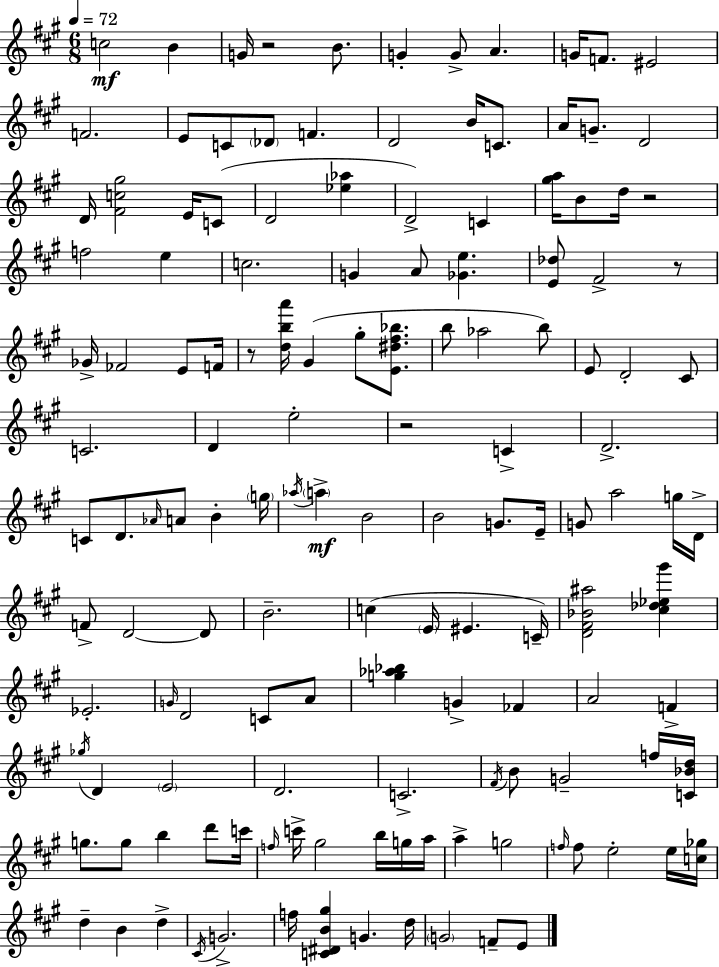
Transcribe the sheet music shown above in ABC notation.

X:1
T:
M:6/8
L:1/8
Q:1/4=72
K:A
!mf!=c4 B2 | =G/2 z4 B3/2 | .=G2 !accent!=G A3 | =G/2 =F3/2 ^E4 |
=F6 | E =C _D =F3 | D4 B/2 =C3/2 | A/2 !tenuto!=G3/2 D4 |
D/2 [F=cg]4 E/2 (=C | D4 [_e_a]2 | !accent!D4) =C2 | [ga]/2 B d/2 z4 |
=f4 e2 | =c6 | =G2 A [_Ge]3 | [E_d] !accent!F4 z |
!accent!_G/2 _F4 E =F/2 | z [dba']/2 (G2 .g [E^df_b]3/2 | b _a4 b) | E .D4 C |
=C6 | D2 .e4 | z4 !accent!=C2 | !accent!D6 |
=C D3/2 {_A/2} =A .B2 =g/2 | {/_a/2} !mf!!accent!=a2 B4 | B4 =G3/2 !tenuto!E/2 | =G a4 =g/2 !accent!D/2 |
!accent!=F D4- D | !tenuto!B6 | (=c2 E/2 ^E3 !tenuto!=C/2) | [DF_B^a]4 [c_d_eg']2 |
._E6 | {=G/2} D4 =C A | [=g_a_b]2 !accent!=G2 _F2 | A4 !accent!=F2 |
{/_g/2} D2 E4 | D6 | !accent!=C6 | {/F/2} B !tenuto!=G4 =f/2 [=C_Bd]/2 |
=g3/2 =g b2 d' =c'/2 | {=f/2} !accent!=c'/2 g4 b/2 =g/2 a/2 | !accent!a2 =g4 | {=f/2} =f .e4 e/2 [=c_g]/2 |
!tenuto!d2 B2 !accent!d2 | {/C/2} !accent!=G6 | =f/2 [=C^DBg]2 =G3 =d/2 | =G4 !tenuto!=F E |]